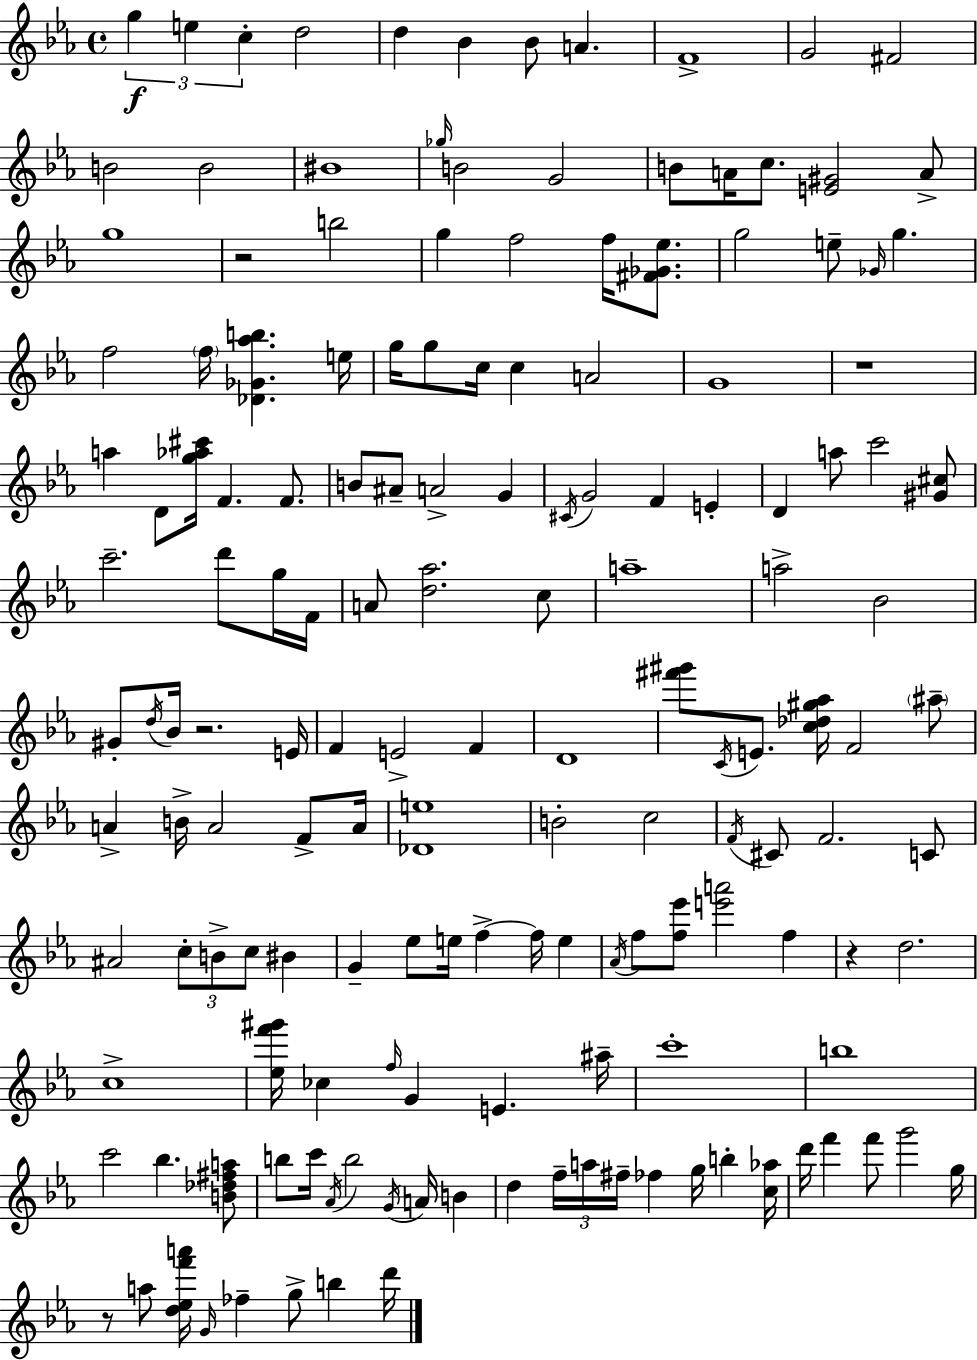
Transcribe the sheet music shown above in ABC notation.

X:1
T:
M:C
L:1/8
K:Cm
(3!f!g2 =e2 .c2 d4 | d2 B2 B =A3 | !accent!F8 | G4 ^F4 |
=B4 =B4 | ^B8 | {_g/2} =B4 =G4 | =B =A/2 c3/2 [=E^G]4 !accent!=A |
g8 | z4 =b4 | g2 f4 f/2 [^F_Ge]3/2 | g4 !tenuto!=e {_G/2} =g3 |
f4 f/2 [_D_Ga=b]3 =e/2 | g/2 g c/2 c2 =A4 | G8 | z8 |
=a2 D [g_a^c']/2 F3 F3/2 | =B !tenuto!^A !accent!=A4 G2 | {/^C/2} G4 F2 .=E2 | D2 =a c'4 [^G^c] |
!tenuto!c'6 d' g/2 F/2 | =A [d_a]6 c | !tenuto!=a8 | !accent!=a4 B4 |
.^G {/d/2} B/2 z6 =E/2 | F2 !accent!=E4 F2 | D8 | [^f'^g'] {/C/2} =E3/2 [c_d^ga]/2 =F4 !tenuto!^a |
!accent!=A2 !accent!=B/2 =A4 !accent!F =A/2 | [_D=e]8 | .=B4 c4 | {/F/2} ^C F6 =C |
^A4 (3.c !accent!=B c ^B2 | !tenuto!G2 e =e/2 !accent!f2- f/2 =e2 | {/A/2} f [fe'] [=e'=a']4 f2 | z2 d6 |
!accent!c8 | [ef'^g']/2 _c2 {f/2} =G2 =E3 !tenuto!^a/2 | .c'8 | =b8 |
c'4 b3 [=B_d^f=a] | =b c'/2 {/A/2} =b4 {/G/2} =A/2 =B2 | d2 (3!tenuto!f/2 =a/2 !tenuto!^f/2 _f2 g/2 .=b2 [c_a]/2 | d'/2 f'2 f' g'4 g/2 |
z =a [def'=a']/2 {G/2} !tenuto!_f2 !accent!g =b2 d'/2 |]